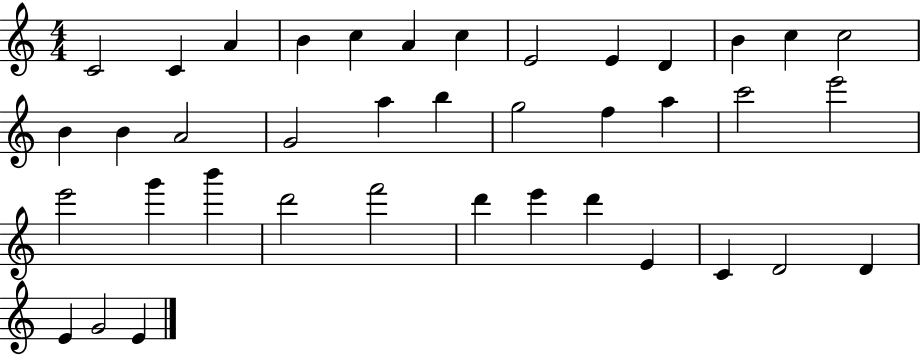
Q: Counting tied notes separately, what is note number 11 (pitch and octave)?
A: B4